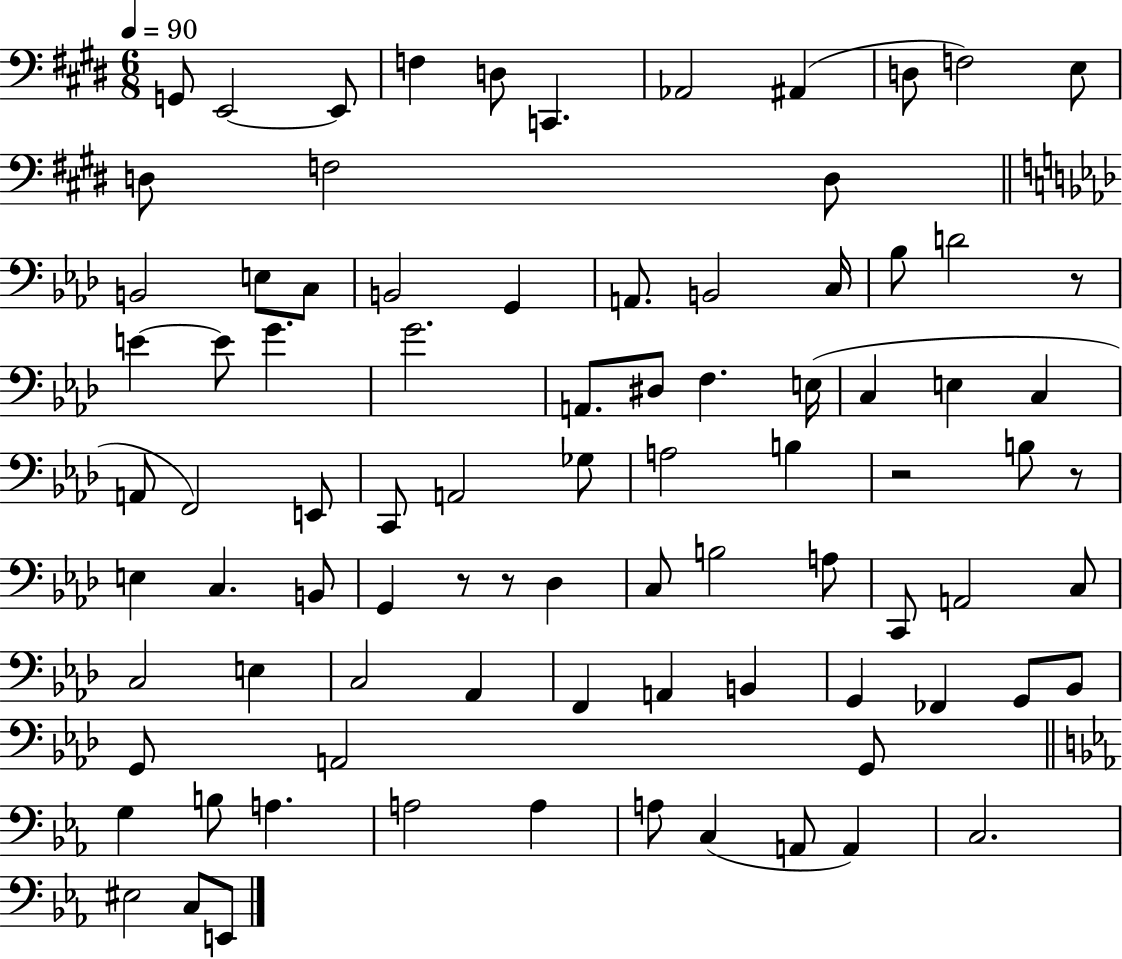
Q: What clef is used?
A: bass